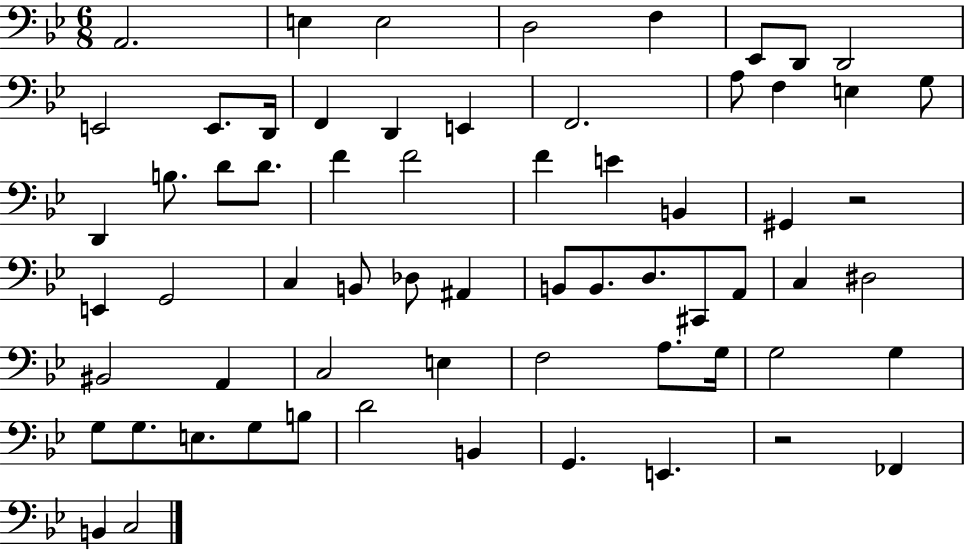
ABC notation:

X:1
T:
M:6/8
L:1/8
K:Bb clef=bass
A,,6 | =E,2 =E,4 | D,4 F,2 | E,, D,, D,,4 |
=E,,4 =E,,3/2 D,,/2 | F,,2 D,,2 =E,,2 | F,,6 | A, F,2 =E,2 G, |
D,,2 =B,3/2 D D3/2 | F2 F4 | F2 =E2 =B,,2 | ^G,,2 z4 |
=E,,2 G,,4 | C,2 =B,, _D, ^A,,2 | =B,, =B,,3/2 D,3/2 ^C,, A,, | C,2 ^D,4 |
^B,,4 A,,2 | C,4 =E,2 | F,4 A,3/2 G,/2 | G,4 G,2 |
G, G,3/2 =E,3/2 G, =B, | D4 =B,,2 | G,,3 =E,,3 | z4 _F,,2 |
=B,,2 C,4 |]